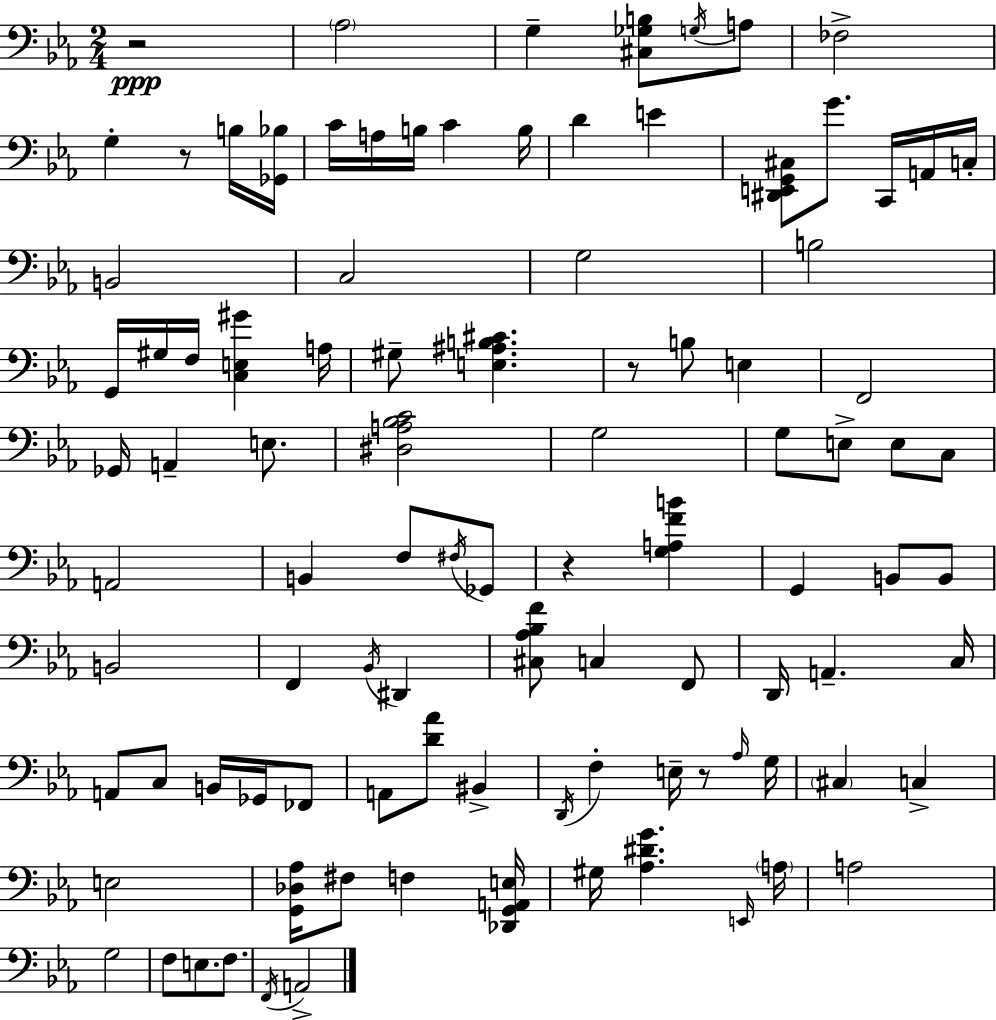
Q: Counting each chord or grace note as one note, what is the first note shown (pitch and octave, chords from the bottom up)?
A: Ab3